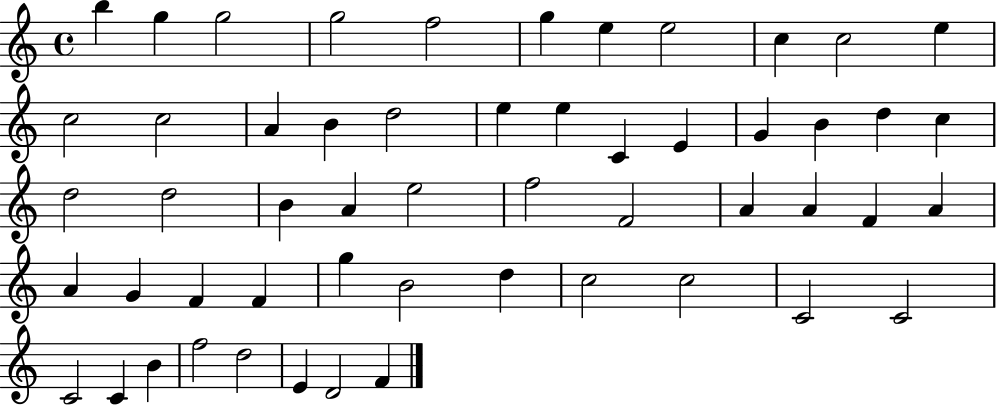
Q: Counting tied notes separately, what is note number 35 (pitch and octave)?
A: A4